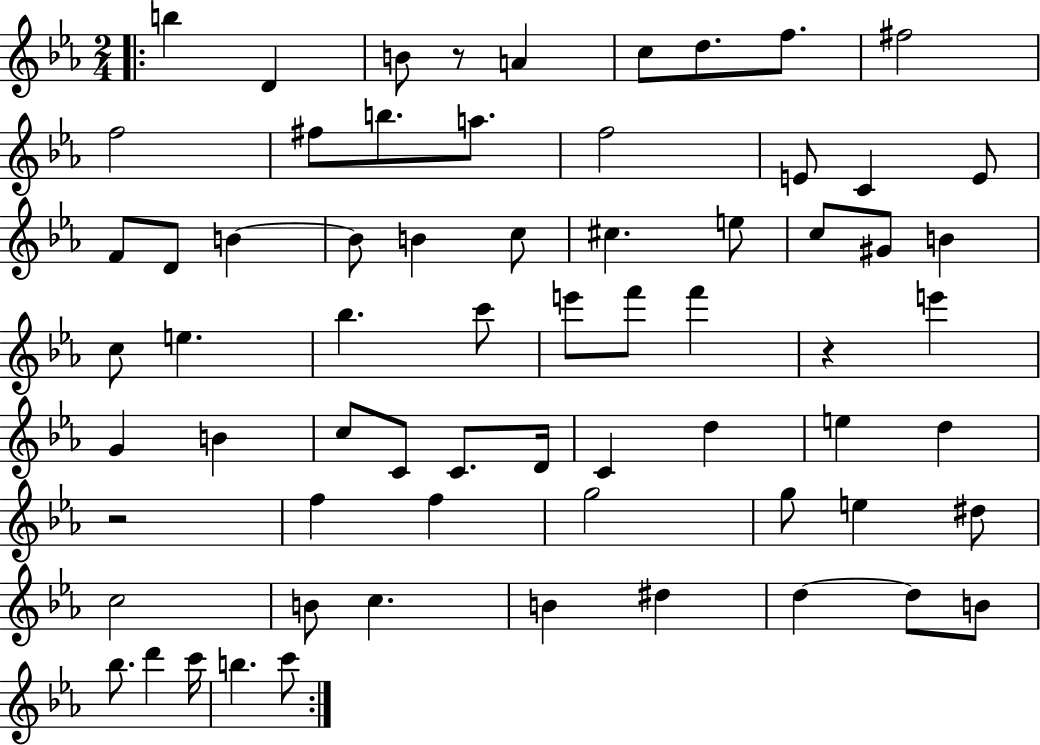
X:1
T:
M:2/4
L:1/8
K:Eb
|: =b2 D2 | =B z =A2 | c d3/2 f3/2 | ^f4 |
f4 | ^f =b3/2 =a3/2 | f4 | =E C2 =E |
F D =B2- | =B =B2 c | ^c3 =e | c ^G =B2 |
c =e3 | b3 c' | =e' f' f'2 | z2 =e'2 |
G2 =B2 | c C C3/2 D/2 | C2 d2 | =e2 d2 |
z4 | f2 f2 | g4 | g =e2 ^d |
c4 | =B c3 | =B2 ^d2 | d2- d =B |
b3/2 d'2 c'/2 | =b3 c' :|